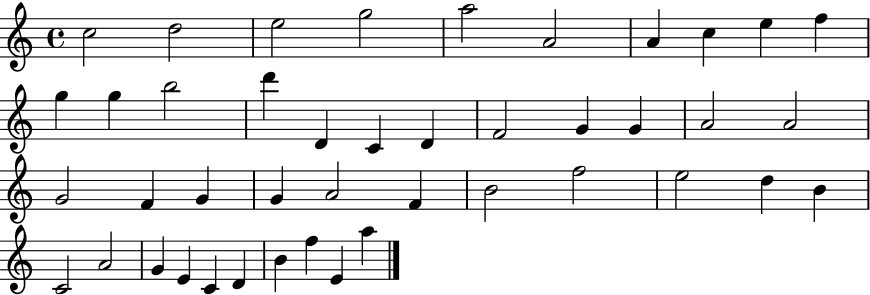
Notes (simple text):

C5/h D5/h E5/h G5/h A5/h A4/h A4/q C5/q E5/q F5/q G5/q G5/q B5/h D6/q D4/q C4/q D4/q F4/h G4/q G4/q A4/h A4/h G4/h F4/q G4/q G4/q A4/h F4/q B4/h F5/h E5/h D5/q B4/q C4/h A4/h G4/q E4/q C4/q D4/q B4/q F5/q E4/q A5/q